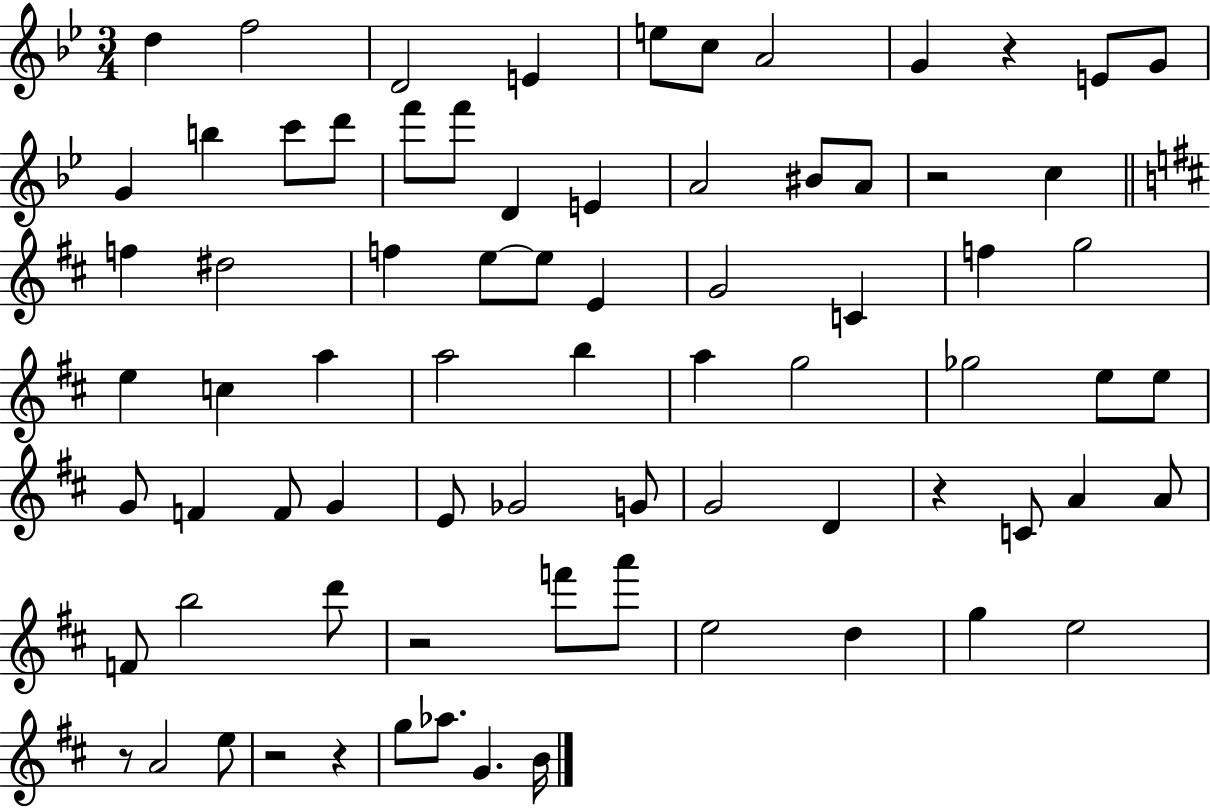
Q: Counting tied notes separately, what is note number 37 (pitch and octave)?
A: B5